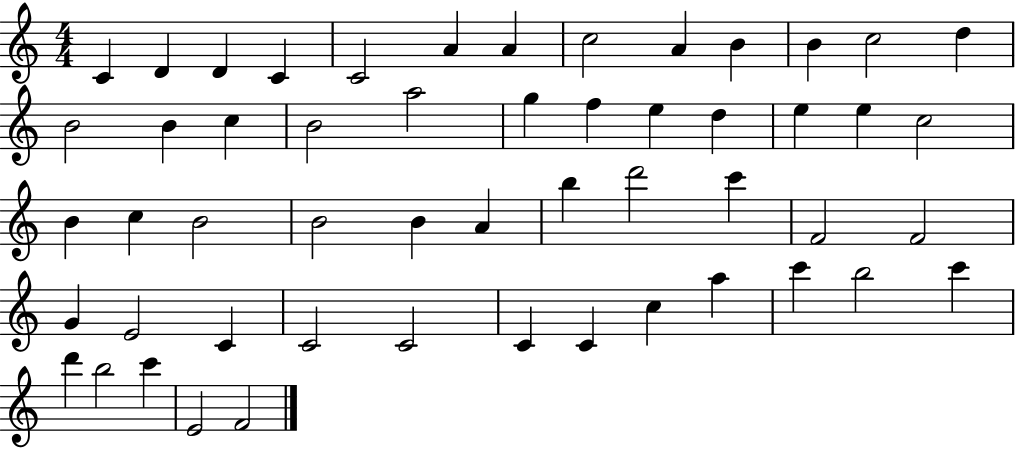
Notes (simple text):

C4/q D4/q D4/q C4/q C4/h A4/q A4/q C5/h A4/q B4/q B4/q C5/h D5/q B4/h B4/q C5/q B4/h A5/h G5/q F5/q E5/q D5/q E5/q E5/q C5/h B4/q C5/q B4/h B4/h B4/q A4/q B5/q D6/h C6/q F4/h F4/h G4/q E4/h C4/q C4/h C4/h C4/q C4/q C5/q A5/q C6/q B5/h C6/q D6/q B5/h C6/q E4/h F4/h